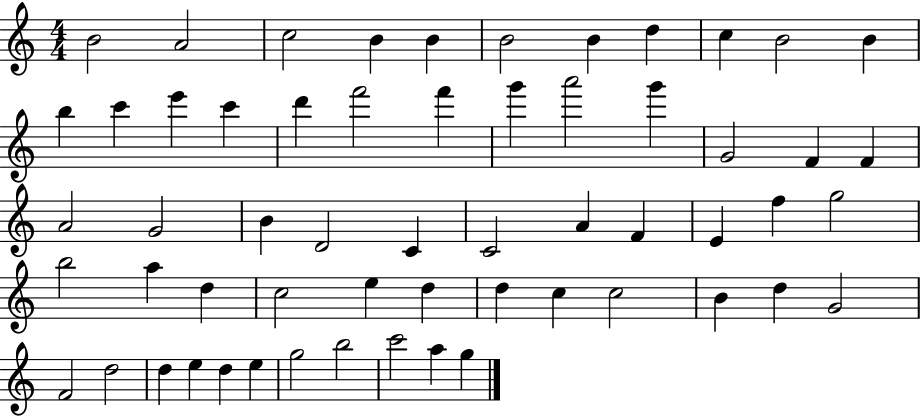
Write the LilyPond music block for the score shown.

{
  \clef treble
  \numericTimeSignature
  \time 4/4
  \key c \major
  b'2 a'2 | c''2 b'4 b'4 | b'2 b'4 d''4 | c''4 b'2 b'4 | \break b''4 c'''4 e'''4 c'''4 | d'''4 f'''2 f'''4 | g'''4 a'''2 g'''4 | g'2 f'4 f'4 | \break a'2 g'2 | b'4 d'2 c'4 | c'2 a'4 f'4 | e'4 f''4 g''2 | \break b''2 a''4 d''4 | c''2 e''4 d''4 | d''4 c''4 c''2 | b'4 d''4 g'2 | \break f'2 d''2 | d''4 e''4 d''4 e''4 | g''2 b''2 | c'''2 a''4 g''4 | \break \bar "|."
}